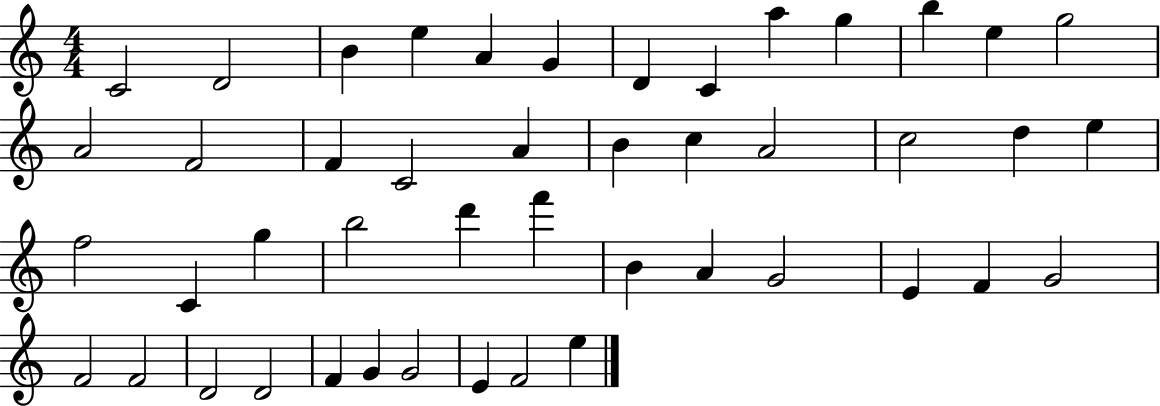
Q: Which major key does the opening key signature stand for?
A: C major